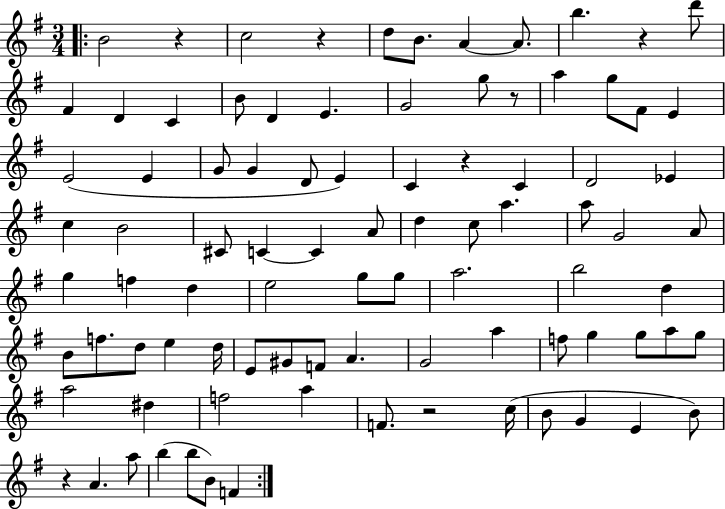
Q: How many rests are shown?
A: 7